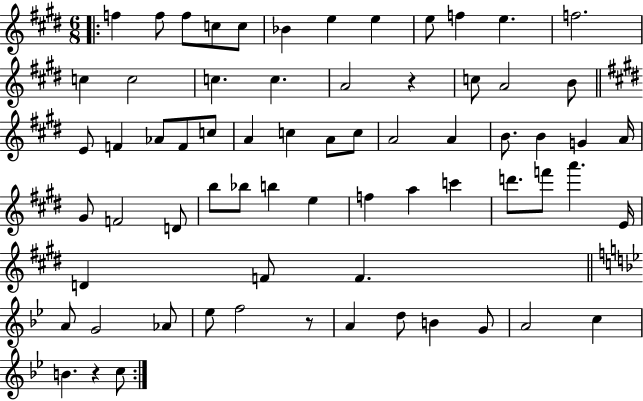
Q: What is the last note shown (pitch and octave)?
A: C5